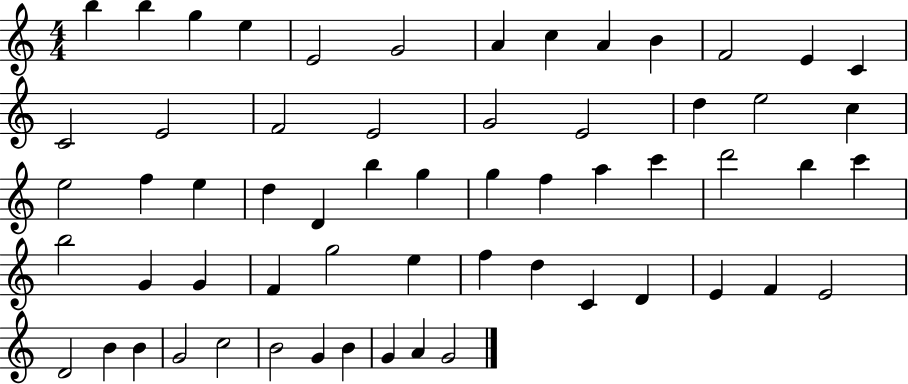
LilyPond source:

{
  \clef treble
  \numericTimeSignature
  \time 4/4
  \key c \major
  b''4 b''4 g''4 e''4 | e'2 g'2 | a'4 c''4 a'4 b'4 | f'2 e'4 c'4 | \break c'2 e'2 | f'2 e'2 | g'2 e'2 | d''4 e''2 c''4 | \break e''2 f''4 e''4 | d''4 d'4 b''4 g''4 | g''4 f''4 a''4 c'''4 | d'''2 b''4 c'''4 | \break b''2 g'4 g'4 | f'4 g''2 e''4 | f''4 d''4 c'4 d'4 | e'4 f'4 e'2 | \break d'2 b'4 b'4 | g'2 c''2 | b'2 g'4 b'4 | g'4 a'4 g'2 | \break \bar "|."
}